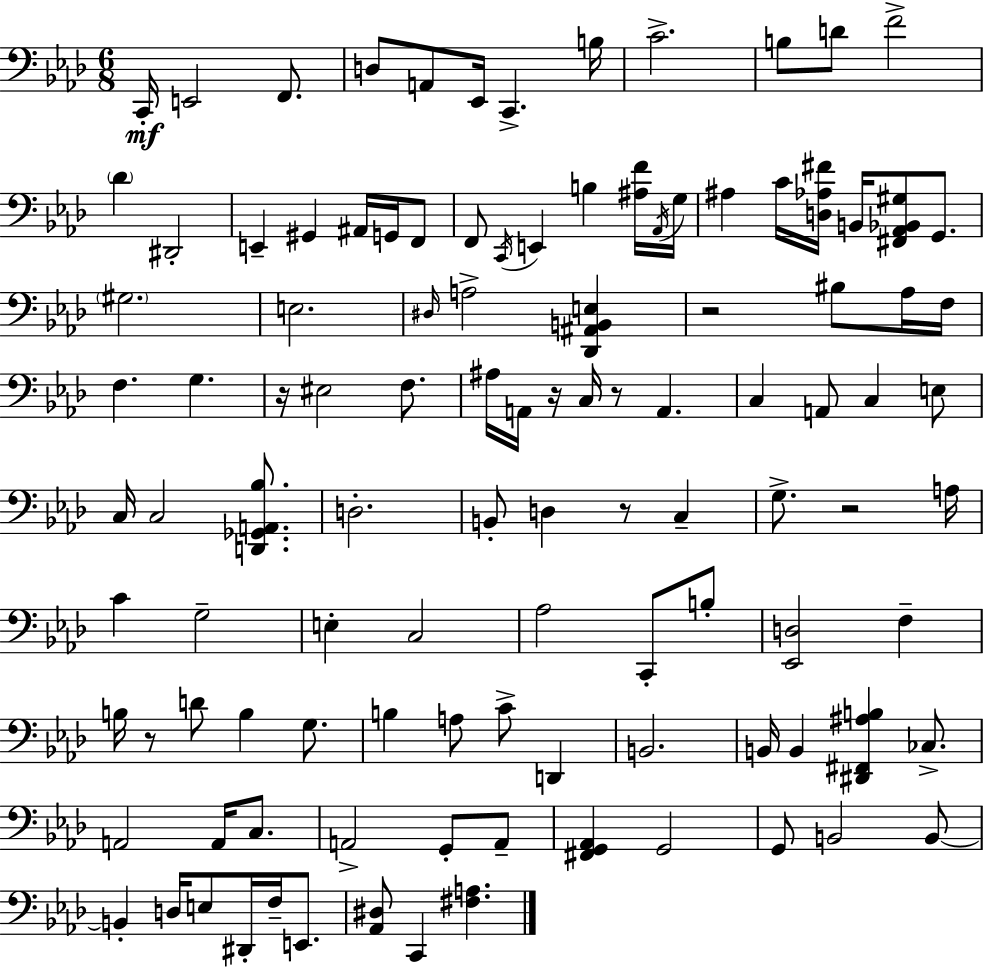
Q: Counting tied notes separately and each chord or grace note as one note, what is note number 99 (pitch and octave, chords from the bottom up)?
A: F3